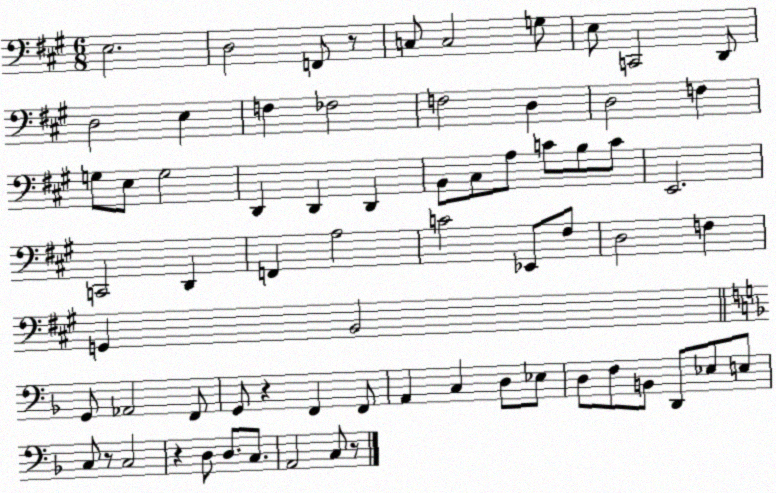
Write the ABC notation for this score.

X:1
T:
M:6/8
L:1/8
K:A clef=bass
E,6 | D,4 =F,, z | =C, =C,4 =G, | E, =C,,4 D,, |
D,4 E,2 | =F,2 _F,4 | =F,4 D,2 | D,4 =F,2 |
=G, E, =G,4 | D,,2 D,,2 D,,2 | B,, C, A, =C B, =C | E,,6 |
=C,,4 D,,2 | =F,,2 A,4 | =C4 _E,, F, | D,4 =F,2 |
=G,,2 B,,4 ||
K:F clef=bass
G,, _A,,4 F,, | G,, z2 F,,2 F,, | A,,2 C,2 D, _E, | D, F, =B,, D,, _E, =E, |
C, z C,4 | z2 D, D,3/2 C,3/2 | A,,4 C, z |]